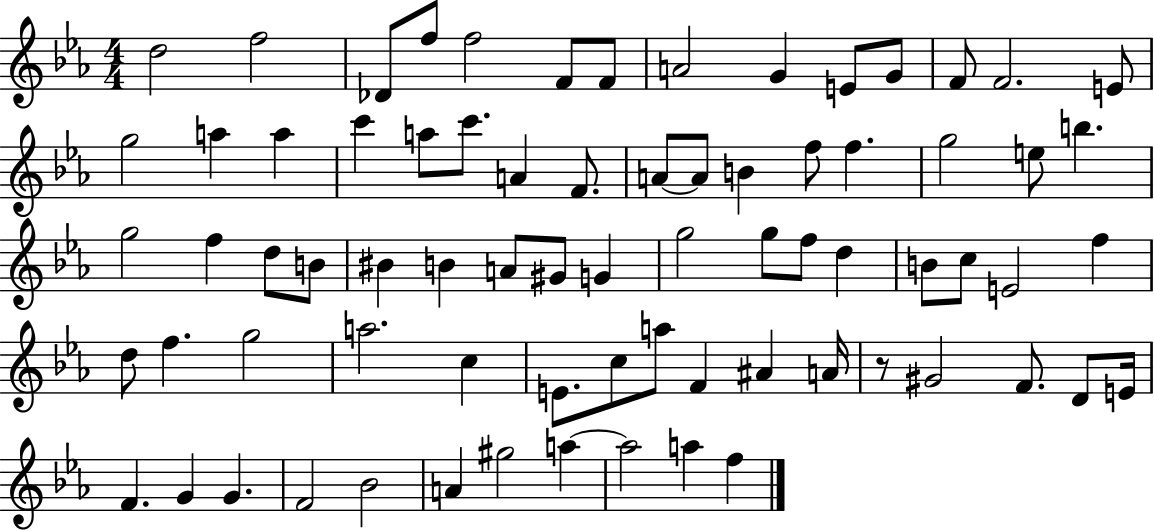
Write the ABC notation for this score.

X:1
T:
M:4/4
L:1/8
K:Eb
d4 f4 | _D f f4 F F | =A4 G2 =E G | F F6 =E |
g4 =a2 =a2 | c'2 =a c'3/2 =A2 F3/2 | =A- =A =B2 f f3 | g4 =e =b3 |
g4 f2 d =B | ^B2 =B2 =A ^G =G2 | g4 g f d2 | =B c =E4 f2 |
d f3 g4 | =a6 c2 | =E3/2 c =a F2 ^A2 =A/2 | z ^G4 F3/2 D =E/2 |
F3 G2 G3 | F4 B4 | =A2 ^g4 =a2- | =a4 =a2 f2 |]